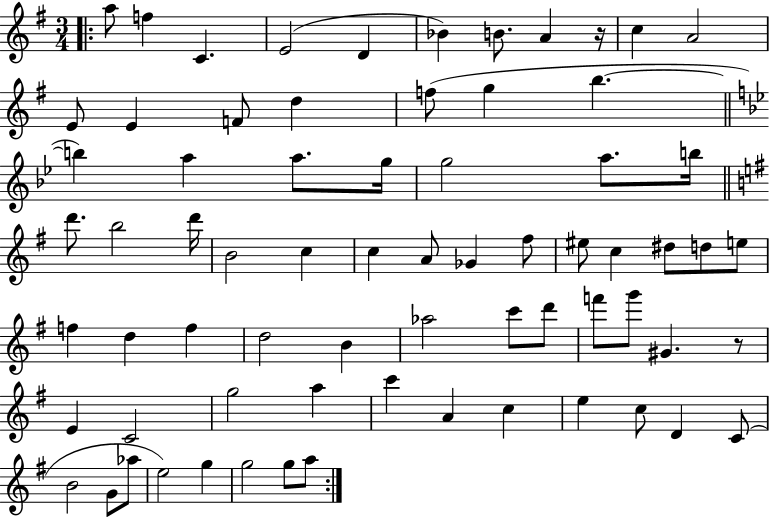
A5/e F5/q C4/q. E4/h D4/q Bb4/q B4/e. A4/q R/s C5/q A4/h E4/e E4/q F4/e D5/q F5/e G5/q B5/q. B5/q A5/q A5/e. G5/s G5/h A5/e. B5/s D6/e. B5/h D6/s B4/h C5/q C5/q A4/e Gb4/q F#5/e E#5/e C5/q D#5/e D5/e E5/e F5/q D5/q F5/q D5/h B4/q Ab5/h C6/e D6/e F6/e G6/e G#4/q. R/e E4/q C4/h G5/h A5/q C6/q A4/q C5/q E5/q C5/e D4/q C4/e B4/h G4/e Ab5/e E5/h G5/q G5/h G5/e A5/e